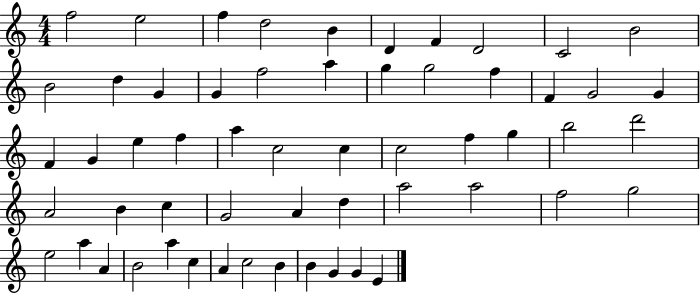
F5/h E5/h F5/q D5/h B4/q D4/q F4/q D4/h C4/h B4/h B4/h D5/q G4/q G4/q F5/h A5/q G5/q G5/h F5/q F4/q G4/h G4/q F4/q G4/q E5/q F5/q A5/q C5/h C5/q C5/h F5/q G5/q B5/h D6/h A4/h B4/q C5/q G4/h A4/q D5/q A5/h A5/h F5/h G5/h E5/h A5/q A4/q B4/h A5/q C5/q A4/q C5/h B4/q B4/q G4/q G4/q E4/q